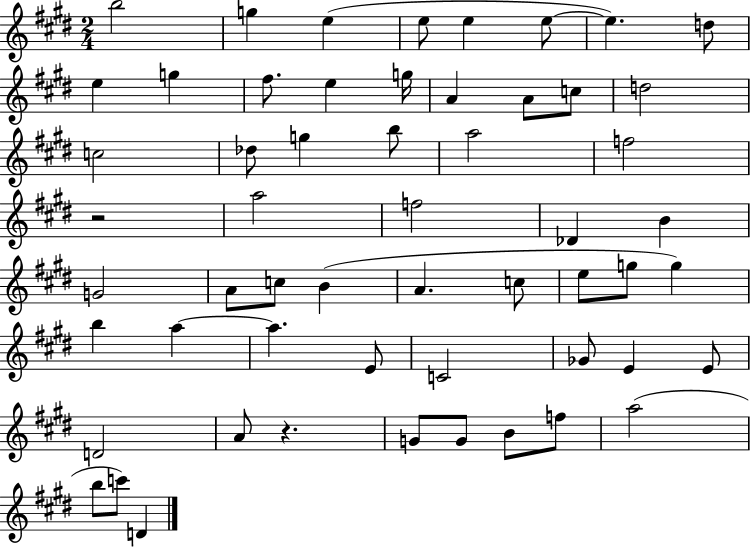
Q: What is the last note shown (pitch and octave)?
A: D4